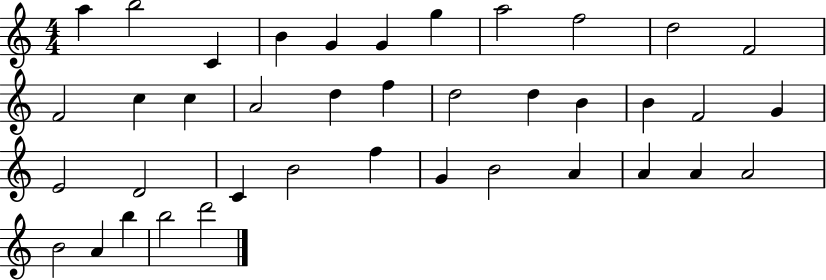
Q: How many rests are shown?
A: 0